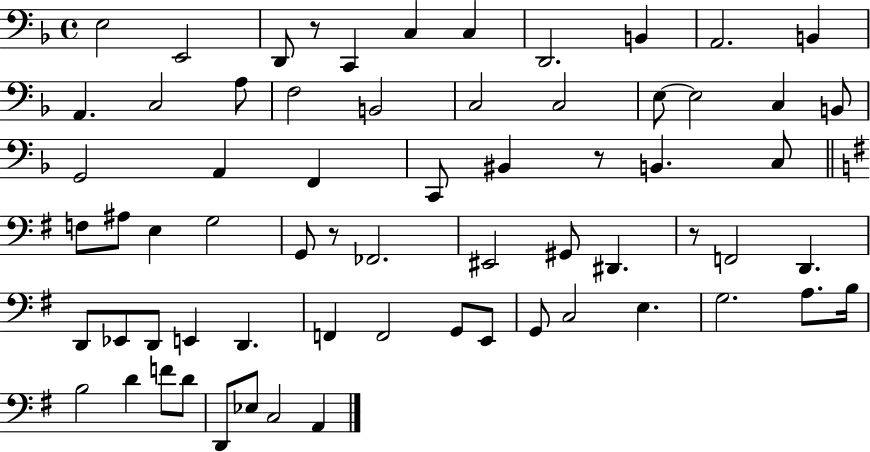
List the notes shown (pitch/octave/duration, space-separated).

E3/h E2/h D2/e R/e C2/q C3/q C3/q D2/h. B2/q A2/h. B2/q A2/q. C3/h A3/e F3/h B2/h C3/h C3/h E3/e E3/h C3/q B2/e G2/h A2/q F2/q C2/e B#2/q R/e B2/q. C3/e F3/e A#3/e E3/q G3/h G2/e R/e Fb2/h. E#2/h G#2/e D#2/q. R/e F2/h D2/q. D2/e Eb2/e D2/e E2/q D2/q. F2/q F2/h G2/e E2/e G2/e C3/h E3/q. G3/h. A3/e. B3/s B3/h D4/q F4/e D4/e D2/e Eb3/e C3/h A2/q